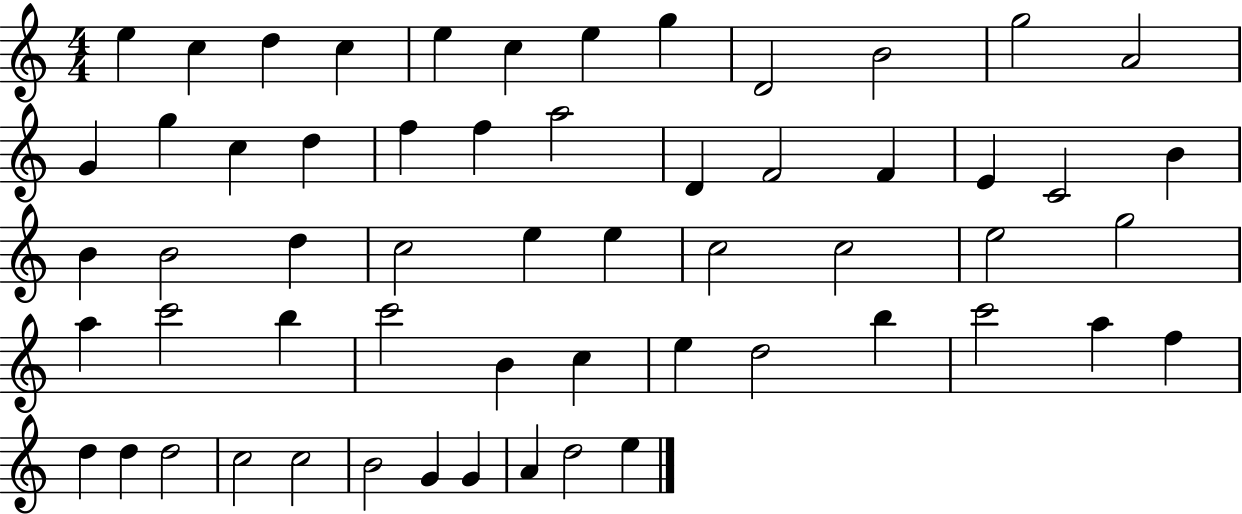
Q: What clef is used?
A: treble